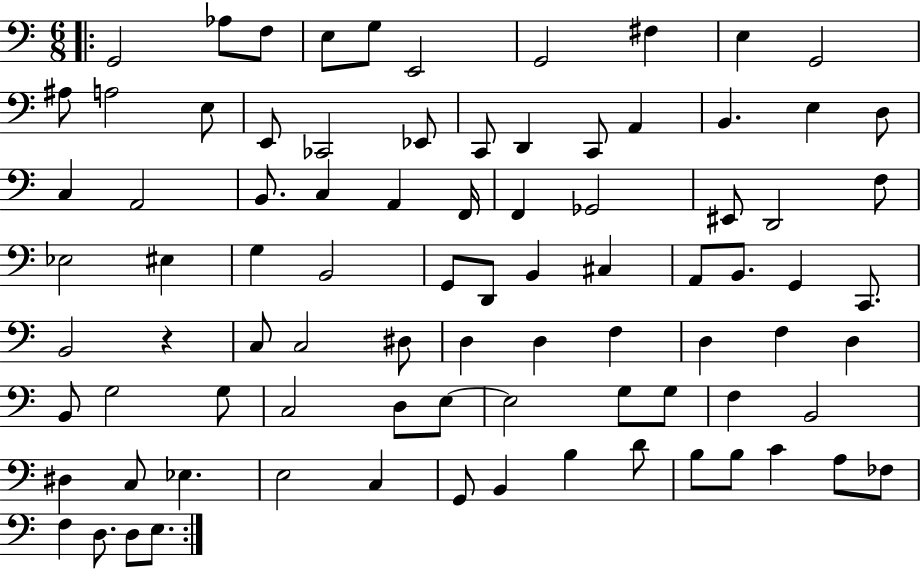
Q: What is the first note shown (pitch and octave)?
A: G2